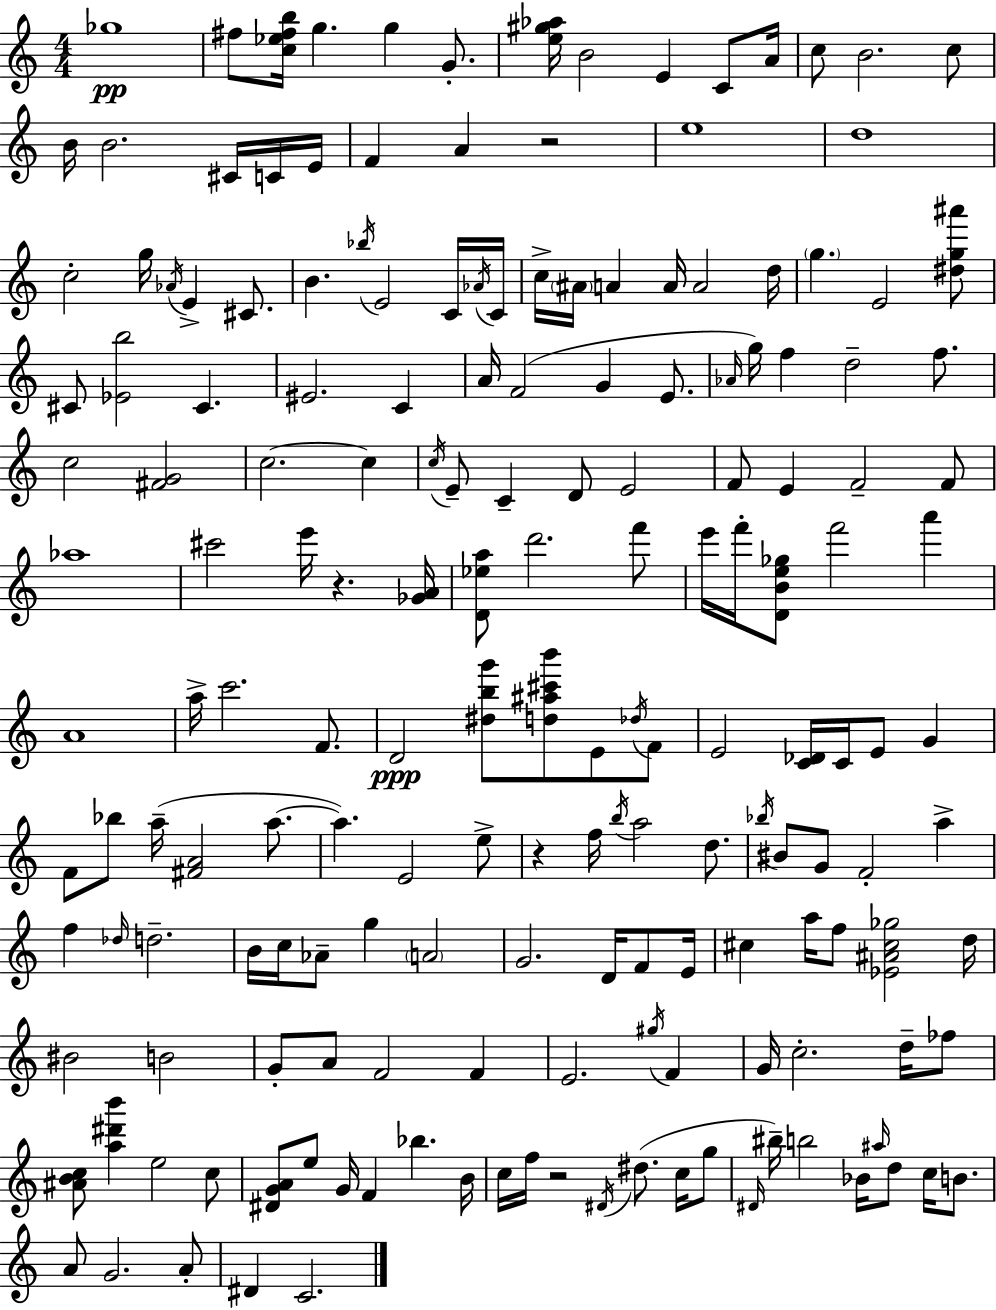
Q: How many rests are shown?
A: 4